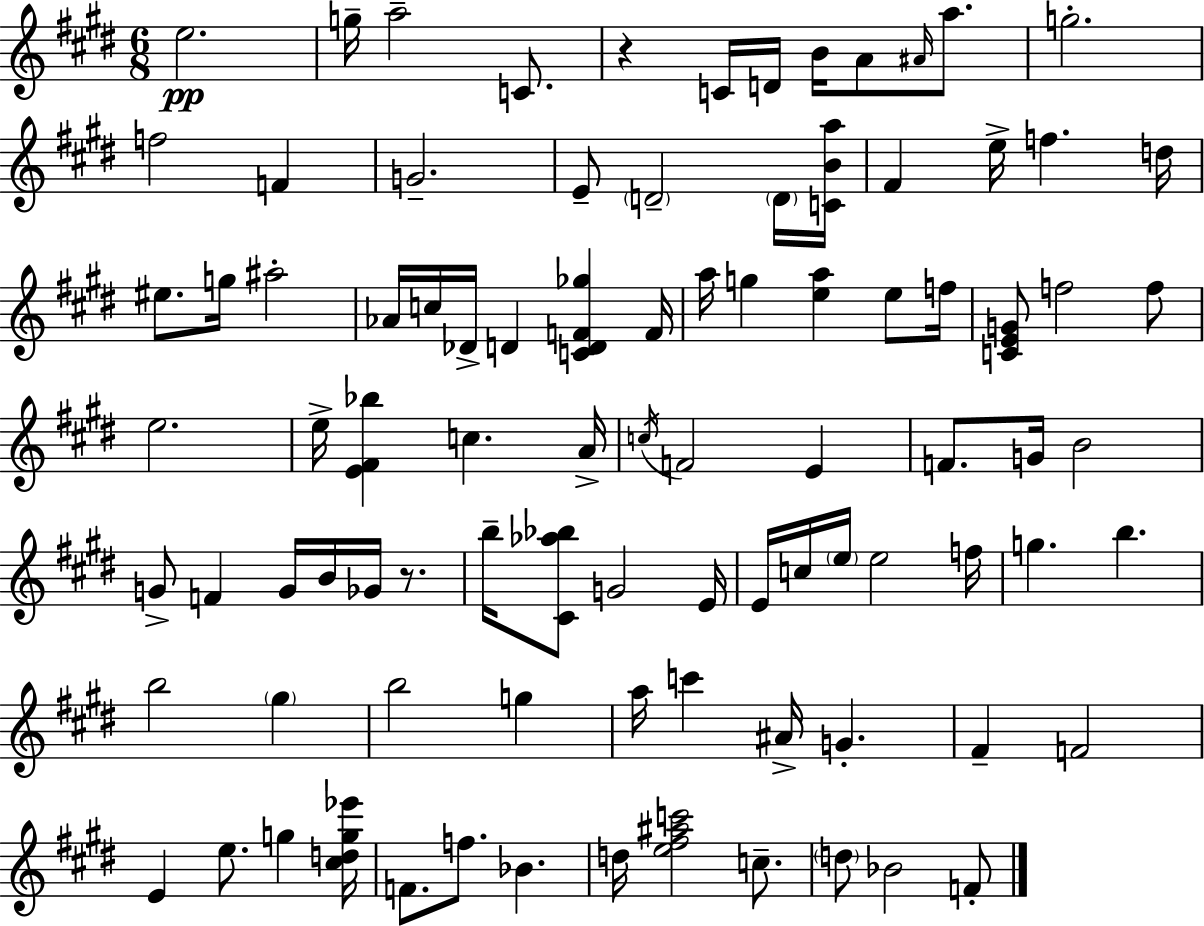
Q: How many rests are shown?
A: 2